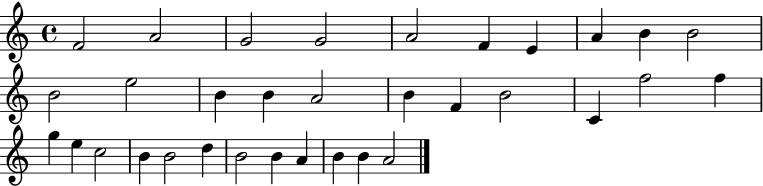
F4/h A4/h G4/h G4/h A4/h F4/q E4/q A4/q B4/q B4/h B4/h E5/h B4/q B4/q A4/h B4/q F4/q B4/h C4/q F5/h F5/q G5/q E5/q C5/h B4/q B4/h D5/q B4/h B4/q A4/q B4/q B4/q A4/h